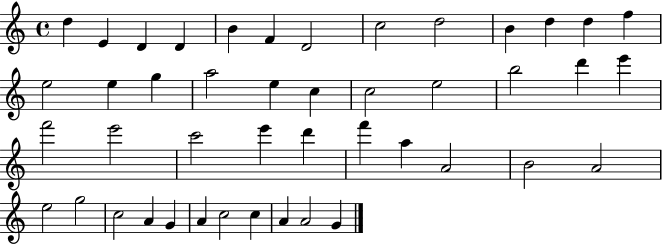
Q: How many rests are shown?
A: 0